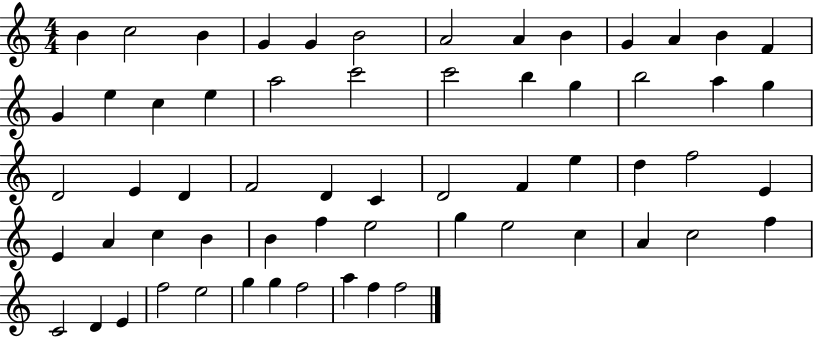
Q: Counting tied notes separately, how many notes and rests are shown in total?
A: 61